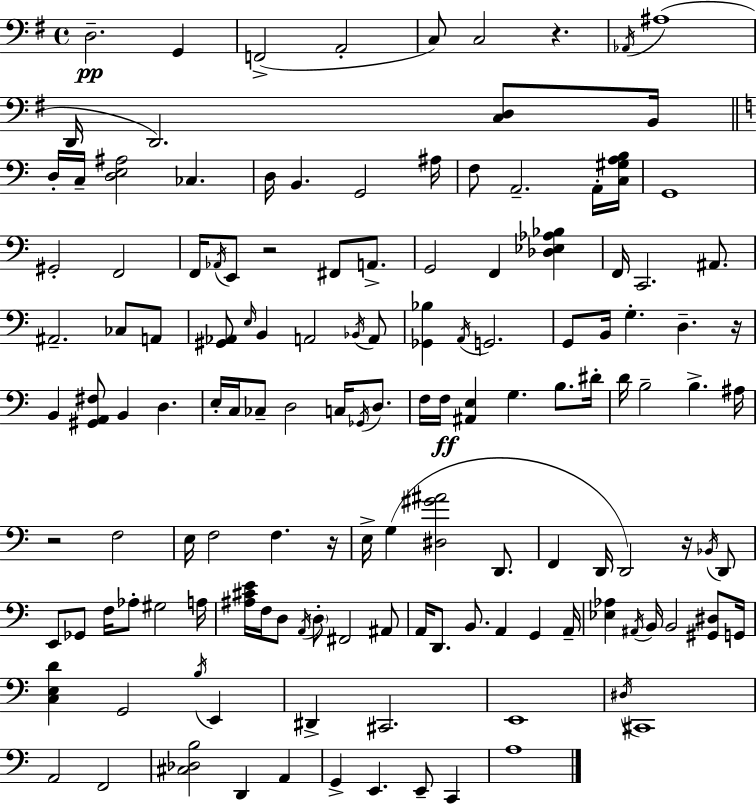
{
  \clef bass
  \time 4/4
  \defaultTimeSignature
  \key g \major
  d2.--\pp g,4 | f,2->( a,2-. | c8) c2 r4. | \acciaccatura { aes,16 } ais1( | \break d,16 d,2.) <c d>8 b,16 | \bar "||" \break \key a \minor d16-. c16-- <d e ais>2 ces4. | d16 b,4. g,2 ais16 | f8 a,2.-- a,16-. <c gis a b>16 | g,1 | \break gis,2-. f,2 | f,16 \acciaccatura { aes,16 } e,8 r2 fis,8 a,8.-> | g,2 f,4 <des ees aes bes>4 | f,16 c,2. ais,8. | \break ais,2.-- ces8 a,8 | <gis, aes,>8 \grace { e16 } b,4 a,2 \acciaccatura { bes,16 } a,8 | <ges, bes>4 \acciaccatura { a,16 } g,2. | g,8 b,16 g4.-. d4.-- r16 | \break b,4 <gis, a, fis>8 b,4 d4. | e16-. c16 ces8-- d2 c16 \acciaccatura { ges,16 } d8. | f16 f16\ff <ais, e>4 g4. b8. dis'16-. | d'16 b2-- b4.-> ais16 | \break r2 f2 | e16 f2 f4. r16 | e16-> g4( <dis gis' ais'>2 d,8. | f,4 d,16 d,2) r16 \acciaccatura { bes,16 } d,8 | \break e,8 ges,8 f16 aes8-. gis2 a16 | <ais cis' e'>16 f16 d8 \acciaccatura { a,16 } \parenthesize d8-. fis,2 ais,8 | a,16 d,8. b,8. a,4 g,4 a,16-- | <ees aes>4 \acciaccatura { ais,16 } b,16 b,2 <gis, dis>8 g,16 | \break <c e d'>4 g,2 \acciaccatura { b16 } e,4 | dis,4-> cis,2. | e,1 | \acciaccatura { dis16 } cis,1 | \break a,2 f,2 | <cis des b>2 d,4 a,4 | g,4-> e,4. e,8-- c,4 | a1 | \break \bar "|."
}